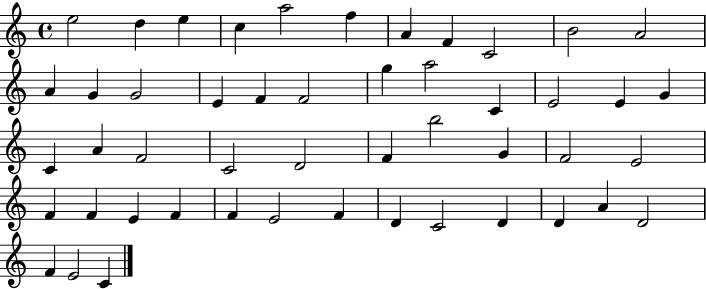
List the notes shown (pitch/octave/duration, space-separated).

E5/h D5/q E5/q C5/q A5/h F5/q A4/q F4/q C4/h B4/h A4/h A4/q G4/q G4/h E4/q F4/q F4/h G5/q A5/h C4/q E4/h E4/q G4/q C4/q A4/q F4/h C4/h D4/h F4/q B5/h G4/q F4/h E4/h F4/q F4/q E4/q F4/q F4/q E4/h F4/q D4/q C4/h D4/q D4/q A4/q D4/h F4/q E4/h C4/q